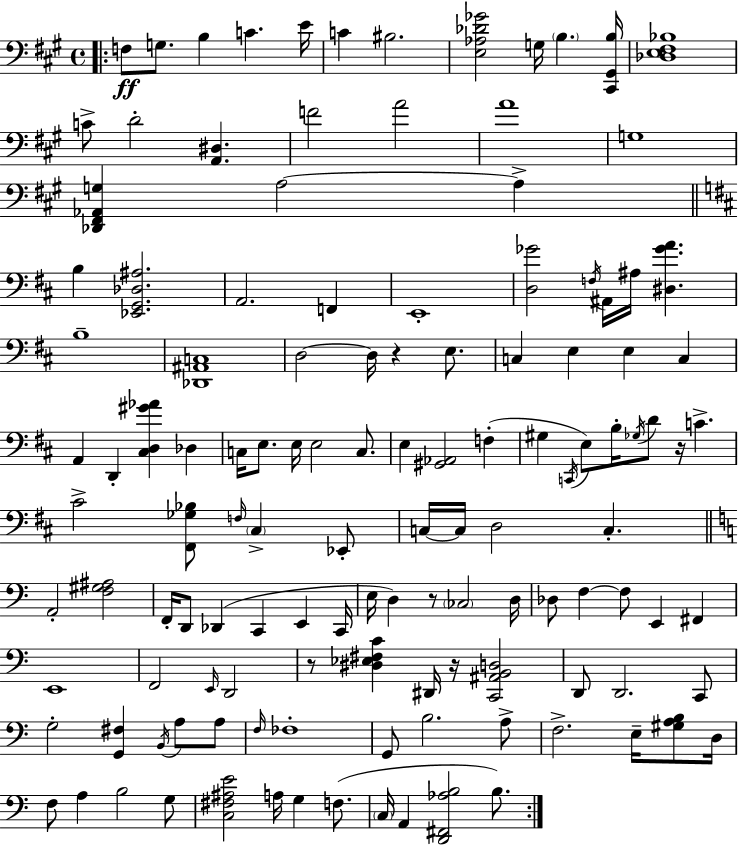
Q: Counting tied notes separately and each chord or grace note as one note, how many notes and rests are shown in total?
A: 127